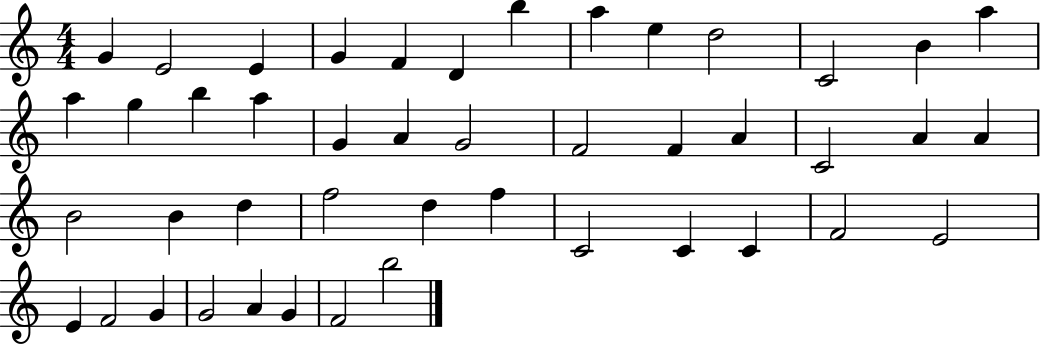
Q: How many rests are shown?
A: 0